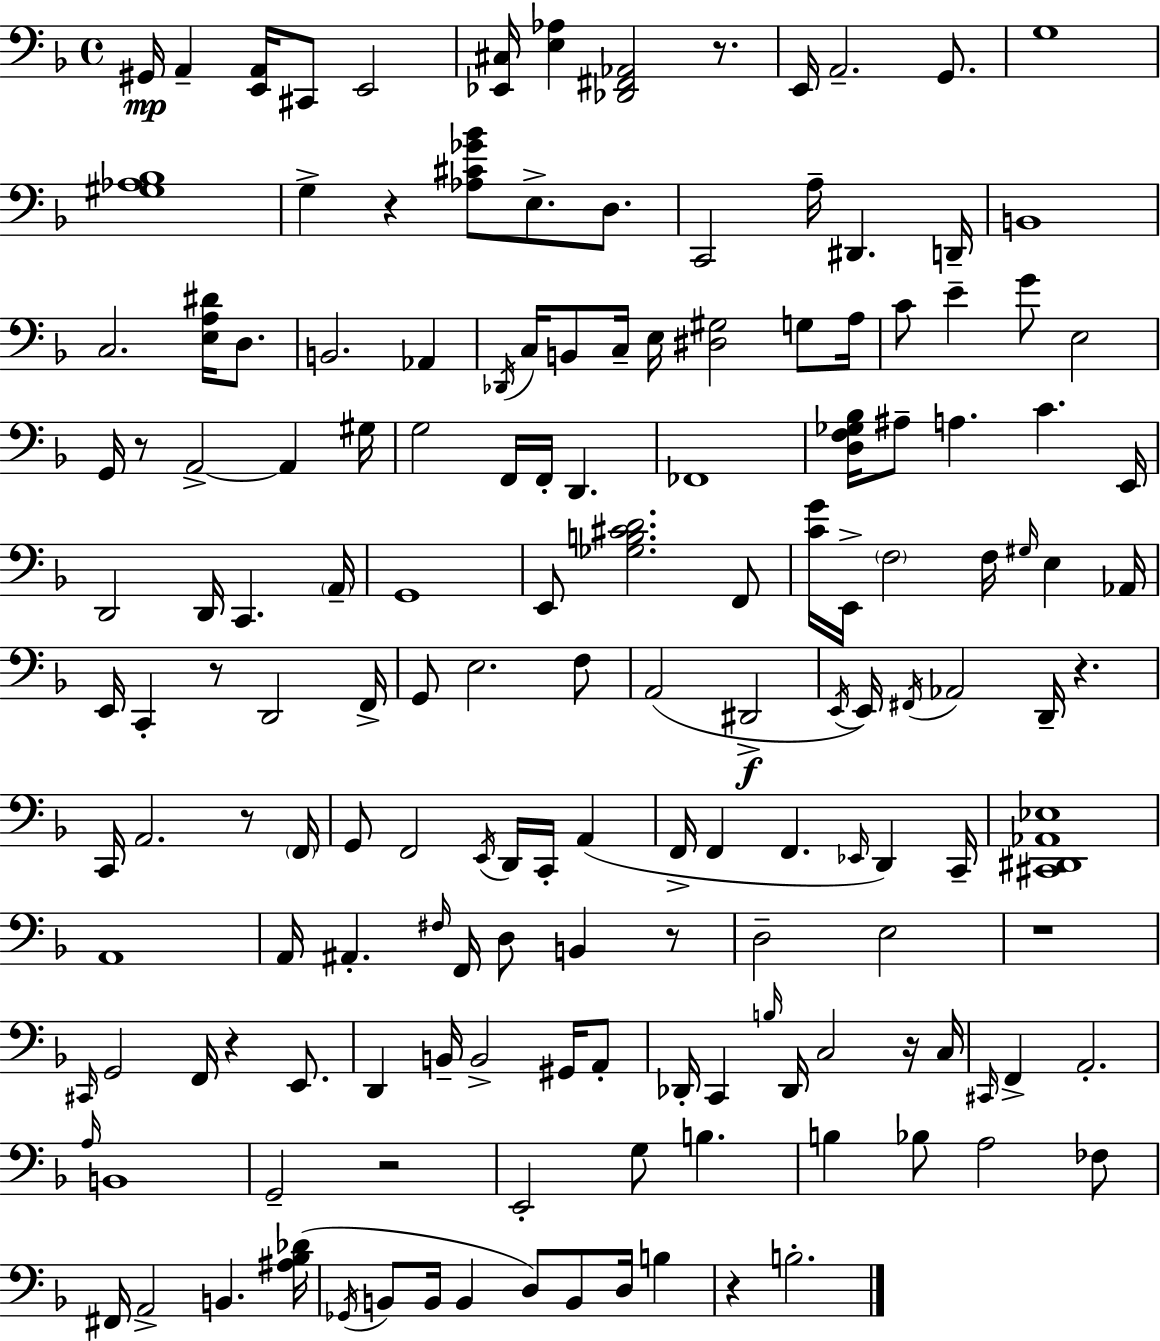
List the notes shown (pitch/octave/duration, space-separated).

G#2/s A2/q [E2,A2]/s C#2/e E2/h [Eb2,C#3]/s [E3,Ab3]/q [Db2,F#2,Ab2]/h R/e. E2/s A2/h. G2/e. G3/w [G#3,Ab3,Bb3]/w G3/q R/q [Ab3,C#4,Gb4,Bb4]/e E3/e. D3/e. C2/h A3/s D#2/q. D2/s B2/w C3/h. [E3,A3,D#4]/s D3/e. B2/h. Ab2/q {Db2/s} C3/s B2/e C3/s E3/s [D#3,G#3]/h G3/e A3/s C4/e E4/q G4/e E3/h G2/s R/e A2/h A2/q G#3/s G3/h F2/s F2/s D2/q. Fb2/w [D3,F3,Gb3,Bb3]/s A#3/e A3/q. C4/q. E2/s D2/h D2/s C2/q. A2/s G2/w E2/e [Gb3,B3,C#4,D4]/h. F2/e [C4,G4]/s E2/s F3/h F3/s {G#3/s} E3/q Ab2/s E2/s C2/q R/e D2/h F2/s G2/e E3/h. F3/e A2/h D#2/h {E2/s} E2/s {F#2/s} Ab2/h D2/s R/q. C2/s A2/h. R/e F2/s G2/e F2/h {E2/s} D2/s C2/s A2/q F2/s F2/q F2/q. {Eb2/s} D2/q C2/s [C#2,D#2,Ab2,Eb3]/w A2/w A2/s A#2/q. {F#3/s} F2/s D3/e B2/q R/e D3/h E3/h R/w {C#2/s} G2/h F2/s R/q E2/e. D2/q B2/s B2/h G#2/s A2/e Db2/s C2/q {B3/s} Db2/s C3/h R/s C3/s {C#2/s} F2/q A2/h. {A3/s} B2/w G2/h R/h E2/h G3/e B3/q. B3/q Bb3/e A3/h Fb3/e F#2/s A2/h B2/q. [A#3,Bb3,Db4]/s {Gb2/s} B2/e B2/s B2/q D3/e B2/e D3/s B3/q R/q B3/h.